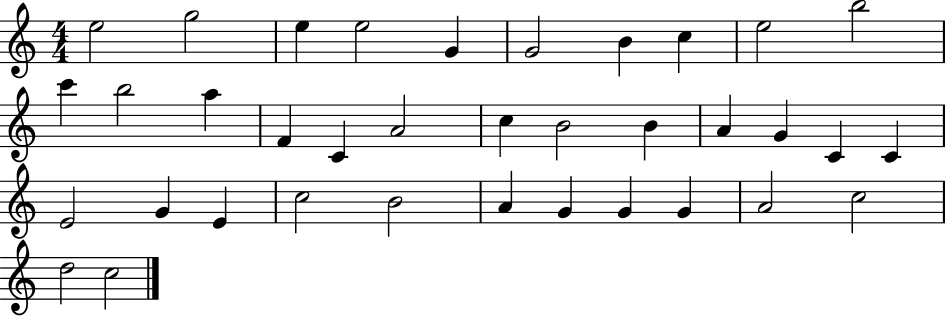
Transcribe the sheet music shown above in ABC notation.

X:1
T:
M:4/4
L:1/8
K:C
e4 g4 | e2 e4 G2 | G4 B2 c2 | e4 b4 |
c'2 b4 a2 | F2 C2 A4 | c2 B4 B2 | A2 G2 C2 C2 |
E4 G2 E2 | c4 B4 | A2 G2 G2 G2 | A4 c4 |
d4 c4 |]